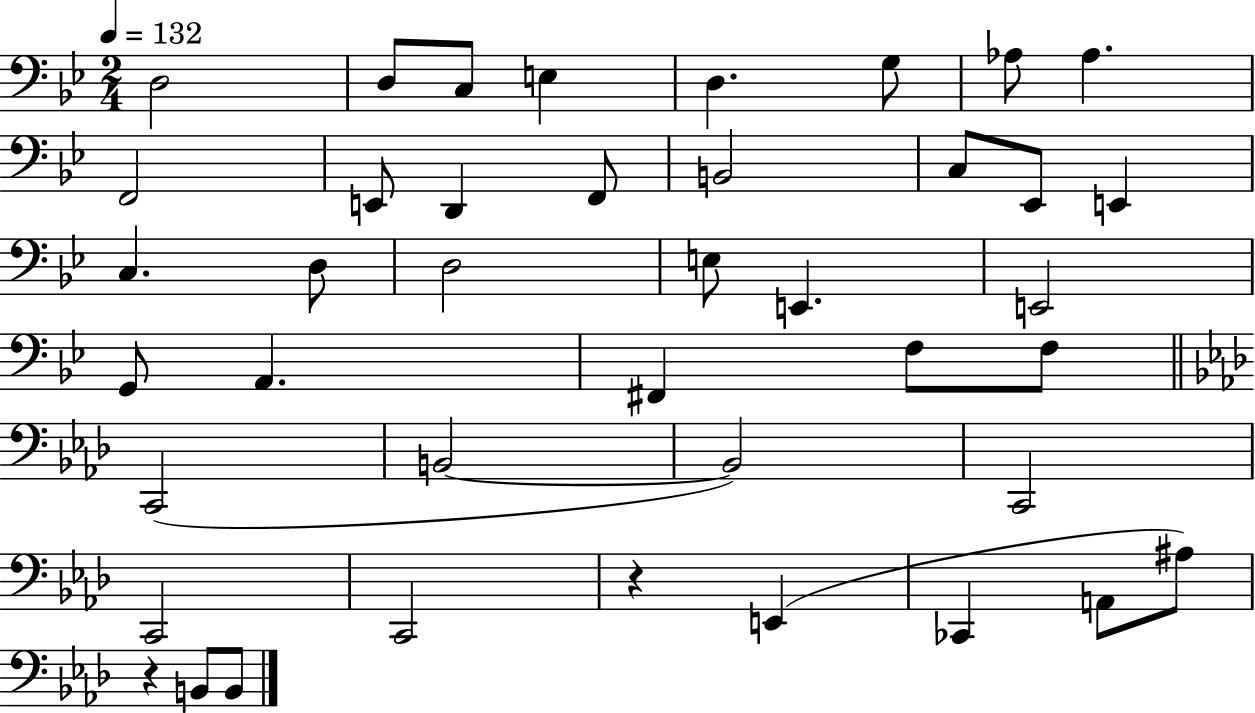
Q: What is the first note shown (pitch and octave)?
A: D3